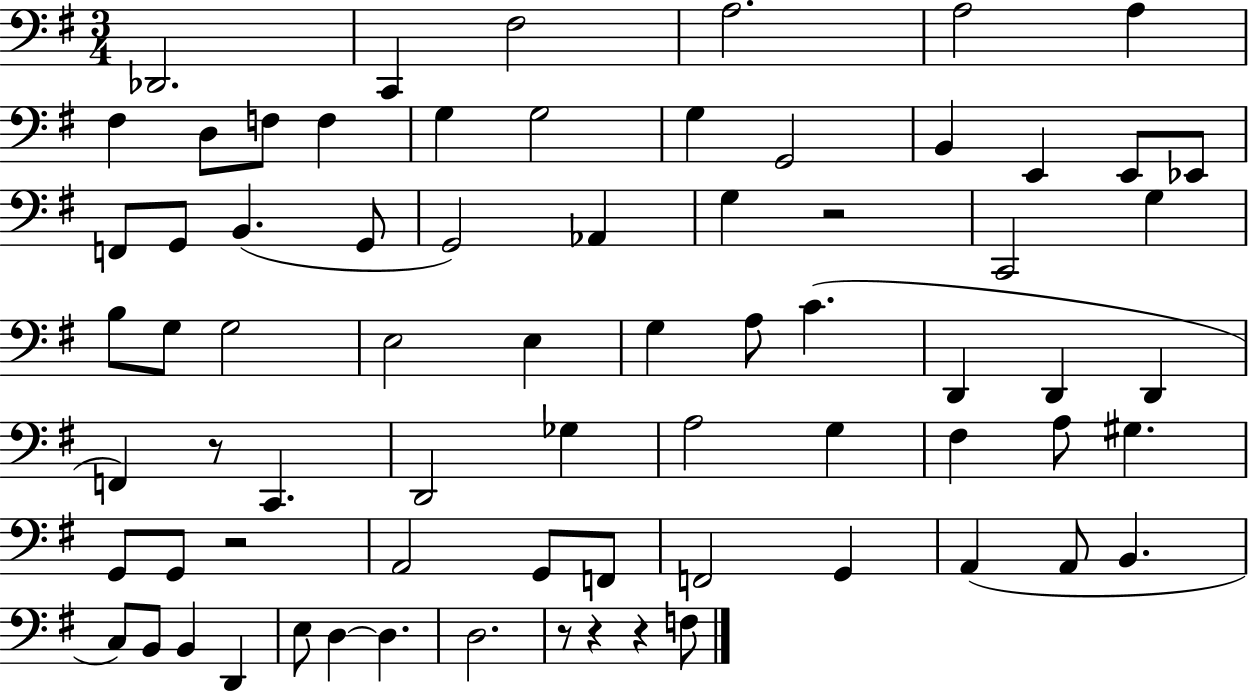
Db2/h. C2/q F#3/h A3/h. A3/h A3/q F#3/q D3/e F3/e F3/q G3/q G3/h G3/q G2/h B2/q E2/q E2/e Eb2/e F2/e G2/e B2/q. G2/e G2/h Ab2/q G3/q R/h C2/h G3/q B3/e G3/e G3/h E3/h E3/q G3/q A3/e C4/q. D2/q D2/q D2/q F2/q R/e C2/q. D2/h Gb3/q A3/h G3/q F#3/q A3/e G#3/q. G2/e G2/e R/h A2/h G2/e F2/e F2/h G2/q A2/q A2/e B2/q. C3/e B2/e B2/q D2/q E3/e D3/q D3/q. D3/h. R/e R/q R/q F3/e